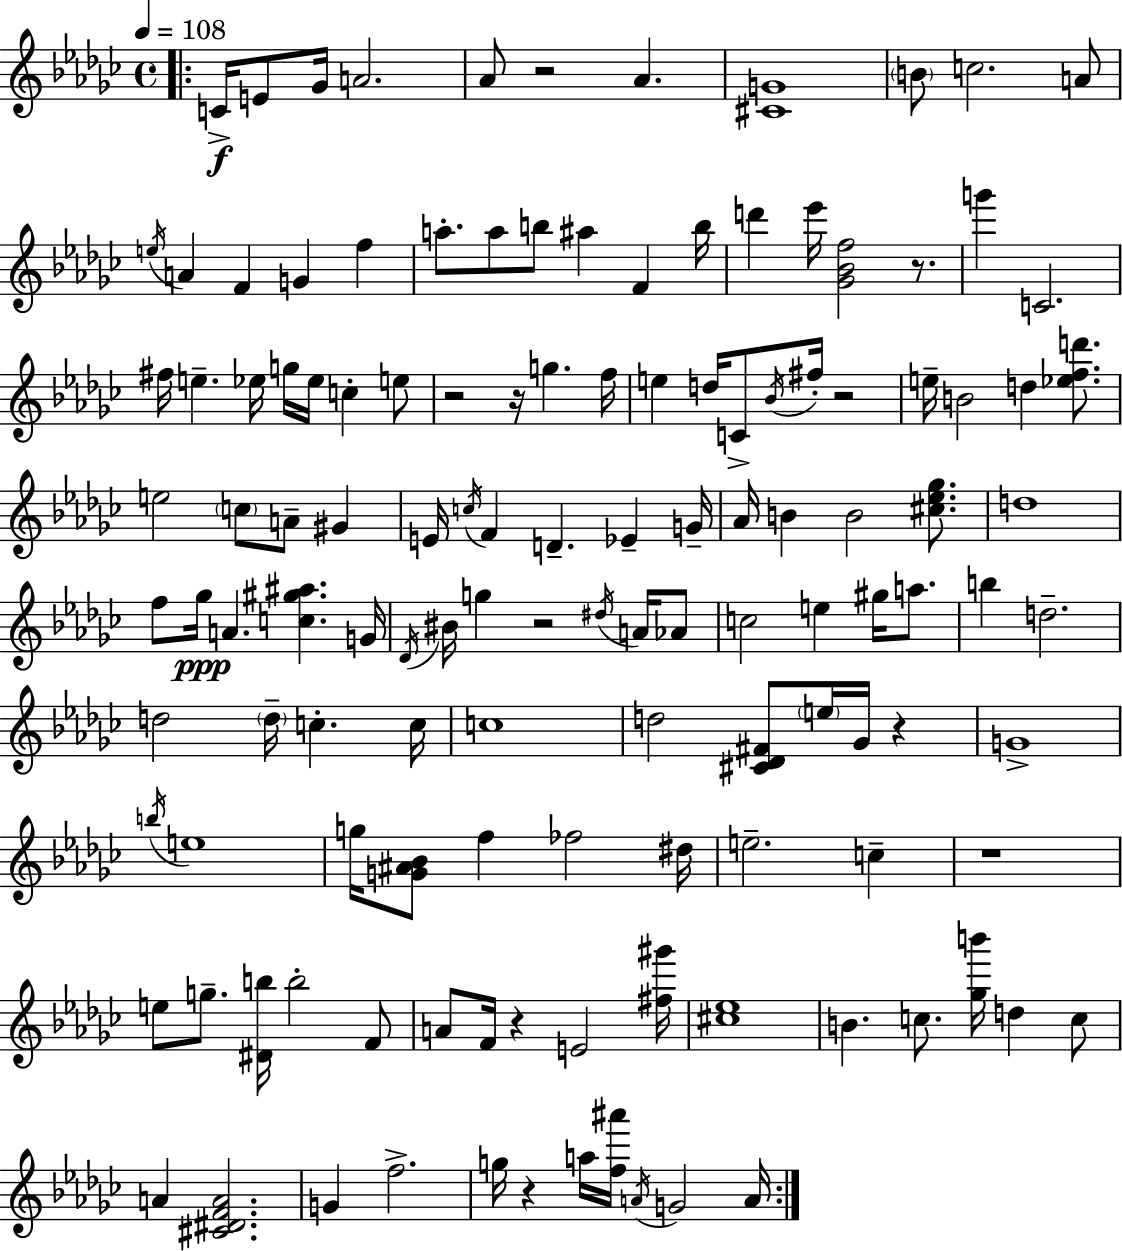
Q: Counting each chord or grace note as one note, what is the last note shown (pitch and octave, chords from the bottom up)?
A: A4